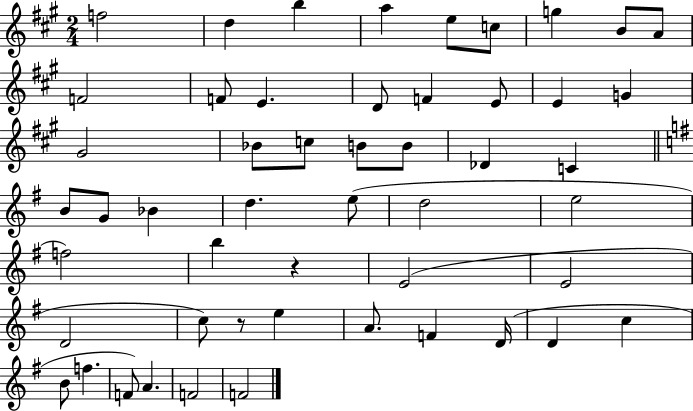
X:1
T:
M:2/4
L:1/8
K:A
=f4 | d2 b2 | a2 e =c | =g2 B A |
=F4 | =F E3 | D =F2 E | E2 =G2 |
G4 | _B =c =B =B | _D2 =C2 ||
K:G
B G _B2 | d3 (e | d4 | e4 |
=f4) | b2 z2 | (E4 | E4 |
D4 | c) z e2 | A3/2 =F2 (D/2 | D2 c2 |
B =f3 | =F) A3 | =F4 | =F4 |]